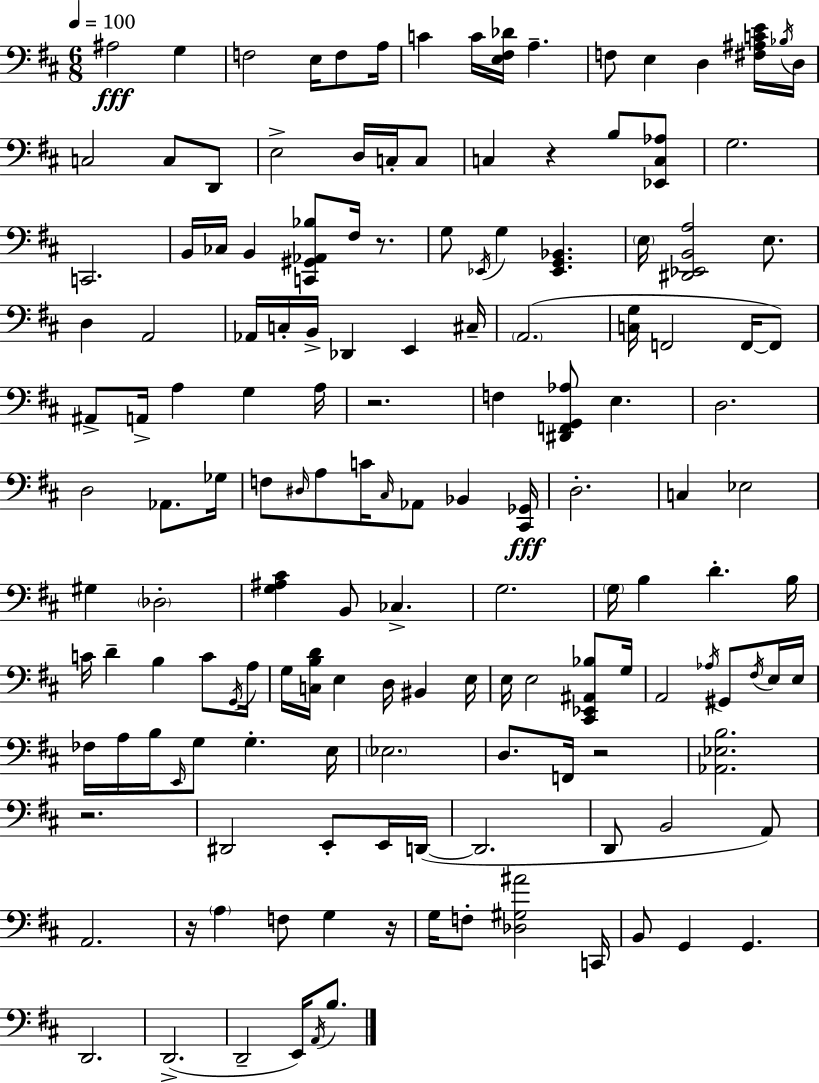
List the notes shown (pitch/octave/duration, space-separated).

A#3/h G3/q F3/h E3/s F3/e A3/s C4/q C4/s [E3,F#3,Db4]/s A3/q. F3/e E3/q D3/q [F#3,A#3,C4,E4]/s {Bb3/s} D3/s C3/h C3/e D2/e E3/h D3/s C3/s C3/e C3/q R/q B3/e [Eb2,C3,Ab3]/e G3/h. C2/h. B2/s Cb3/s B2/q [C2,G#2,Ab2,Bb3]/e F#3/s R/e. G3/e {Eb2/s} G3/q [Eb2,G2,Bb2]/q. E3/s [D#2,Eb2,B2,A3]/h E3/e. D3/q A2/h Ab2/s C3/s B2/s Db2/q E2/q C#3/s A2/h. [C3,G3]/s F2/h F2/s F2/e A#2/e A2/s A3/q G3/q A3/s R/h. F3/q [D#2,F2,G2,Ab3]/e E3/q. D3/h. D3/h Ab2/e. Gb3/s F3/e {D#3/s} A3/e C4/s {C#3/s} Ab2/e Bb2/q [C#2,Gb2]/s D3/h. C3/q Eb3/h G#3/q Db3/h [G3,A#3,C#4]/q B2/e Cb3/q. G3/h. G3/s B3/q D4/q. B3/s C4/s D4/q B3/q C4/e {G2/s} A3/s G3/s [C3,B3,D4]/s E3/q D3/s B#2/q E3/s E3/s E3/h [C#2,Eb2,A#2,Bb3]/e G3/s A2/h {Ab3/s} G#2/e {F#3/s} E3/s E3/s Fb3/s A3/s B3/s {E2/s} G3/e G3/q. E3/s Eb3/h. D3/e. F2/s R/h [Ab2,Eb3,B3]/h. R/h. D#2/h E2/e E2/s D2/s D2/h. D2/e B2/h A2/e A2/h. R/s A3/q F3/e G3/q R/s G3/s F3/e [Db3,G#3,A#4]/h C2/s B2/e G2/q G2/q. D2/h. D2/h. D2/h E2/s {A2/s} B3/e.